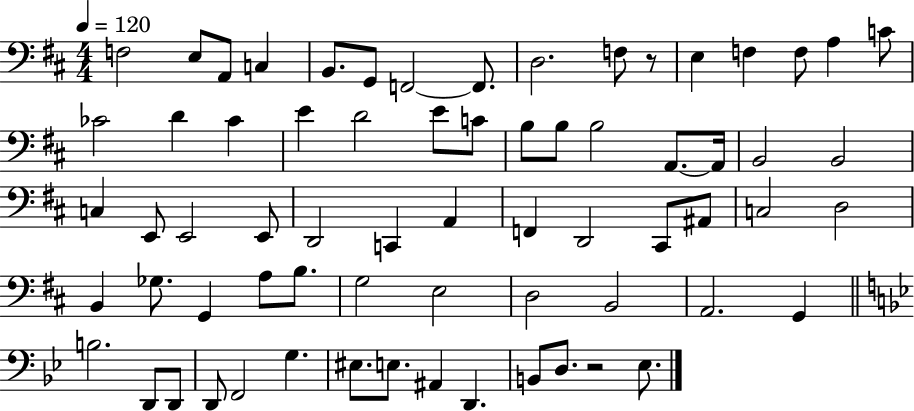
{
  \clef bass
  \numericTimeSignature
  \time 4/4
  \key d \major
  \tempo 4 = 120
  f2 e8 a,8 c4 | b,8. g,8 f,2~ f,8. | d2. f8 r8 | e4 f4 f8 a4 c'8 | \break ces'2 d'4 ces'4 | e'4 d'2 e'8 c'8 | b8 b8 b2 a,8.~ a,16 | b,2 b,2 | \break c4 e,8 e,2 e,8 | d,2 c,4 a,4 | f,4 d,2 cis,8 ais,8 | c2 d2 | \break b,4 ges8. g,4 a8 b8. | g2 e2 | d2 b,2 | a,2. g,4 | \break \bar "||" \break \key bes \major b2. d,8 d,8 | d,8 f,2 g4. | eis8. e8. ais,4 d,4. | b,8 d8. r2 ees8. | \break \bar "|."
}